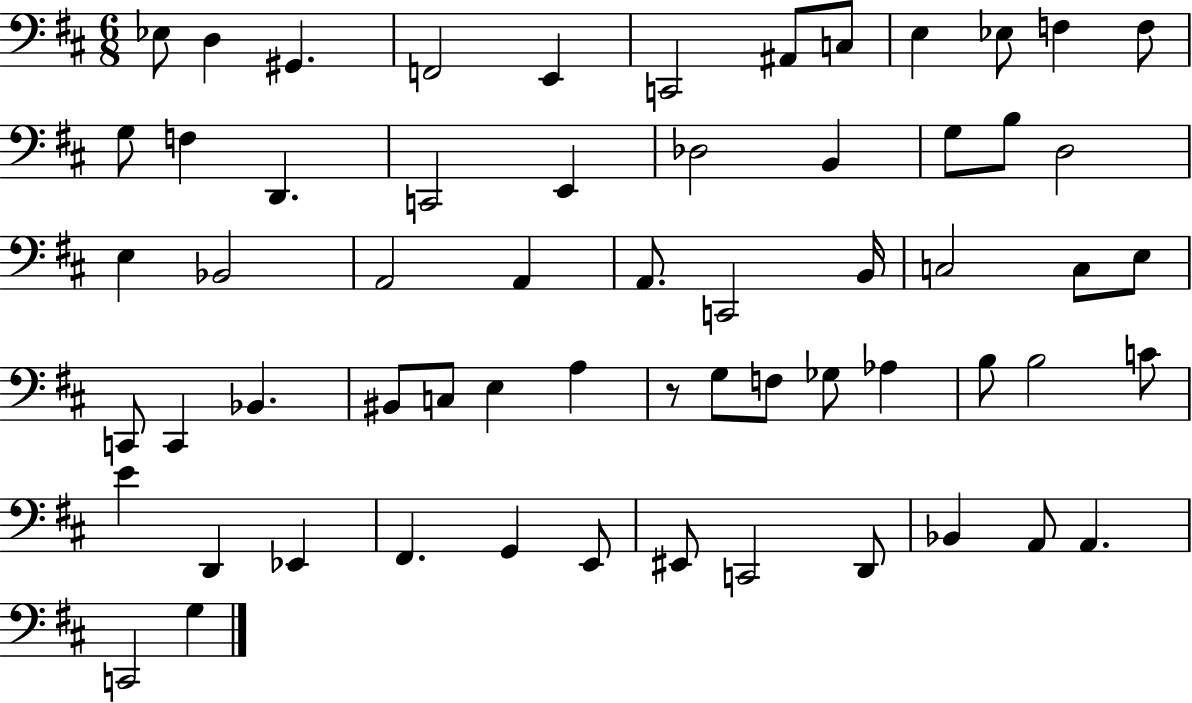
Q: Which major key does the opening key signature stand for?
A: D major